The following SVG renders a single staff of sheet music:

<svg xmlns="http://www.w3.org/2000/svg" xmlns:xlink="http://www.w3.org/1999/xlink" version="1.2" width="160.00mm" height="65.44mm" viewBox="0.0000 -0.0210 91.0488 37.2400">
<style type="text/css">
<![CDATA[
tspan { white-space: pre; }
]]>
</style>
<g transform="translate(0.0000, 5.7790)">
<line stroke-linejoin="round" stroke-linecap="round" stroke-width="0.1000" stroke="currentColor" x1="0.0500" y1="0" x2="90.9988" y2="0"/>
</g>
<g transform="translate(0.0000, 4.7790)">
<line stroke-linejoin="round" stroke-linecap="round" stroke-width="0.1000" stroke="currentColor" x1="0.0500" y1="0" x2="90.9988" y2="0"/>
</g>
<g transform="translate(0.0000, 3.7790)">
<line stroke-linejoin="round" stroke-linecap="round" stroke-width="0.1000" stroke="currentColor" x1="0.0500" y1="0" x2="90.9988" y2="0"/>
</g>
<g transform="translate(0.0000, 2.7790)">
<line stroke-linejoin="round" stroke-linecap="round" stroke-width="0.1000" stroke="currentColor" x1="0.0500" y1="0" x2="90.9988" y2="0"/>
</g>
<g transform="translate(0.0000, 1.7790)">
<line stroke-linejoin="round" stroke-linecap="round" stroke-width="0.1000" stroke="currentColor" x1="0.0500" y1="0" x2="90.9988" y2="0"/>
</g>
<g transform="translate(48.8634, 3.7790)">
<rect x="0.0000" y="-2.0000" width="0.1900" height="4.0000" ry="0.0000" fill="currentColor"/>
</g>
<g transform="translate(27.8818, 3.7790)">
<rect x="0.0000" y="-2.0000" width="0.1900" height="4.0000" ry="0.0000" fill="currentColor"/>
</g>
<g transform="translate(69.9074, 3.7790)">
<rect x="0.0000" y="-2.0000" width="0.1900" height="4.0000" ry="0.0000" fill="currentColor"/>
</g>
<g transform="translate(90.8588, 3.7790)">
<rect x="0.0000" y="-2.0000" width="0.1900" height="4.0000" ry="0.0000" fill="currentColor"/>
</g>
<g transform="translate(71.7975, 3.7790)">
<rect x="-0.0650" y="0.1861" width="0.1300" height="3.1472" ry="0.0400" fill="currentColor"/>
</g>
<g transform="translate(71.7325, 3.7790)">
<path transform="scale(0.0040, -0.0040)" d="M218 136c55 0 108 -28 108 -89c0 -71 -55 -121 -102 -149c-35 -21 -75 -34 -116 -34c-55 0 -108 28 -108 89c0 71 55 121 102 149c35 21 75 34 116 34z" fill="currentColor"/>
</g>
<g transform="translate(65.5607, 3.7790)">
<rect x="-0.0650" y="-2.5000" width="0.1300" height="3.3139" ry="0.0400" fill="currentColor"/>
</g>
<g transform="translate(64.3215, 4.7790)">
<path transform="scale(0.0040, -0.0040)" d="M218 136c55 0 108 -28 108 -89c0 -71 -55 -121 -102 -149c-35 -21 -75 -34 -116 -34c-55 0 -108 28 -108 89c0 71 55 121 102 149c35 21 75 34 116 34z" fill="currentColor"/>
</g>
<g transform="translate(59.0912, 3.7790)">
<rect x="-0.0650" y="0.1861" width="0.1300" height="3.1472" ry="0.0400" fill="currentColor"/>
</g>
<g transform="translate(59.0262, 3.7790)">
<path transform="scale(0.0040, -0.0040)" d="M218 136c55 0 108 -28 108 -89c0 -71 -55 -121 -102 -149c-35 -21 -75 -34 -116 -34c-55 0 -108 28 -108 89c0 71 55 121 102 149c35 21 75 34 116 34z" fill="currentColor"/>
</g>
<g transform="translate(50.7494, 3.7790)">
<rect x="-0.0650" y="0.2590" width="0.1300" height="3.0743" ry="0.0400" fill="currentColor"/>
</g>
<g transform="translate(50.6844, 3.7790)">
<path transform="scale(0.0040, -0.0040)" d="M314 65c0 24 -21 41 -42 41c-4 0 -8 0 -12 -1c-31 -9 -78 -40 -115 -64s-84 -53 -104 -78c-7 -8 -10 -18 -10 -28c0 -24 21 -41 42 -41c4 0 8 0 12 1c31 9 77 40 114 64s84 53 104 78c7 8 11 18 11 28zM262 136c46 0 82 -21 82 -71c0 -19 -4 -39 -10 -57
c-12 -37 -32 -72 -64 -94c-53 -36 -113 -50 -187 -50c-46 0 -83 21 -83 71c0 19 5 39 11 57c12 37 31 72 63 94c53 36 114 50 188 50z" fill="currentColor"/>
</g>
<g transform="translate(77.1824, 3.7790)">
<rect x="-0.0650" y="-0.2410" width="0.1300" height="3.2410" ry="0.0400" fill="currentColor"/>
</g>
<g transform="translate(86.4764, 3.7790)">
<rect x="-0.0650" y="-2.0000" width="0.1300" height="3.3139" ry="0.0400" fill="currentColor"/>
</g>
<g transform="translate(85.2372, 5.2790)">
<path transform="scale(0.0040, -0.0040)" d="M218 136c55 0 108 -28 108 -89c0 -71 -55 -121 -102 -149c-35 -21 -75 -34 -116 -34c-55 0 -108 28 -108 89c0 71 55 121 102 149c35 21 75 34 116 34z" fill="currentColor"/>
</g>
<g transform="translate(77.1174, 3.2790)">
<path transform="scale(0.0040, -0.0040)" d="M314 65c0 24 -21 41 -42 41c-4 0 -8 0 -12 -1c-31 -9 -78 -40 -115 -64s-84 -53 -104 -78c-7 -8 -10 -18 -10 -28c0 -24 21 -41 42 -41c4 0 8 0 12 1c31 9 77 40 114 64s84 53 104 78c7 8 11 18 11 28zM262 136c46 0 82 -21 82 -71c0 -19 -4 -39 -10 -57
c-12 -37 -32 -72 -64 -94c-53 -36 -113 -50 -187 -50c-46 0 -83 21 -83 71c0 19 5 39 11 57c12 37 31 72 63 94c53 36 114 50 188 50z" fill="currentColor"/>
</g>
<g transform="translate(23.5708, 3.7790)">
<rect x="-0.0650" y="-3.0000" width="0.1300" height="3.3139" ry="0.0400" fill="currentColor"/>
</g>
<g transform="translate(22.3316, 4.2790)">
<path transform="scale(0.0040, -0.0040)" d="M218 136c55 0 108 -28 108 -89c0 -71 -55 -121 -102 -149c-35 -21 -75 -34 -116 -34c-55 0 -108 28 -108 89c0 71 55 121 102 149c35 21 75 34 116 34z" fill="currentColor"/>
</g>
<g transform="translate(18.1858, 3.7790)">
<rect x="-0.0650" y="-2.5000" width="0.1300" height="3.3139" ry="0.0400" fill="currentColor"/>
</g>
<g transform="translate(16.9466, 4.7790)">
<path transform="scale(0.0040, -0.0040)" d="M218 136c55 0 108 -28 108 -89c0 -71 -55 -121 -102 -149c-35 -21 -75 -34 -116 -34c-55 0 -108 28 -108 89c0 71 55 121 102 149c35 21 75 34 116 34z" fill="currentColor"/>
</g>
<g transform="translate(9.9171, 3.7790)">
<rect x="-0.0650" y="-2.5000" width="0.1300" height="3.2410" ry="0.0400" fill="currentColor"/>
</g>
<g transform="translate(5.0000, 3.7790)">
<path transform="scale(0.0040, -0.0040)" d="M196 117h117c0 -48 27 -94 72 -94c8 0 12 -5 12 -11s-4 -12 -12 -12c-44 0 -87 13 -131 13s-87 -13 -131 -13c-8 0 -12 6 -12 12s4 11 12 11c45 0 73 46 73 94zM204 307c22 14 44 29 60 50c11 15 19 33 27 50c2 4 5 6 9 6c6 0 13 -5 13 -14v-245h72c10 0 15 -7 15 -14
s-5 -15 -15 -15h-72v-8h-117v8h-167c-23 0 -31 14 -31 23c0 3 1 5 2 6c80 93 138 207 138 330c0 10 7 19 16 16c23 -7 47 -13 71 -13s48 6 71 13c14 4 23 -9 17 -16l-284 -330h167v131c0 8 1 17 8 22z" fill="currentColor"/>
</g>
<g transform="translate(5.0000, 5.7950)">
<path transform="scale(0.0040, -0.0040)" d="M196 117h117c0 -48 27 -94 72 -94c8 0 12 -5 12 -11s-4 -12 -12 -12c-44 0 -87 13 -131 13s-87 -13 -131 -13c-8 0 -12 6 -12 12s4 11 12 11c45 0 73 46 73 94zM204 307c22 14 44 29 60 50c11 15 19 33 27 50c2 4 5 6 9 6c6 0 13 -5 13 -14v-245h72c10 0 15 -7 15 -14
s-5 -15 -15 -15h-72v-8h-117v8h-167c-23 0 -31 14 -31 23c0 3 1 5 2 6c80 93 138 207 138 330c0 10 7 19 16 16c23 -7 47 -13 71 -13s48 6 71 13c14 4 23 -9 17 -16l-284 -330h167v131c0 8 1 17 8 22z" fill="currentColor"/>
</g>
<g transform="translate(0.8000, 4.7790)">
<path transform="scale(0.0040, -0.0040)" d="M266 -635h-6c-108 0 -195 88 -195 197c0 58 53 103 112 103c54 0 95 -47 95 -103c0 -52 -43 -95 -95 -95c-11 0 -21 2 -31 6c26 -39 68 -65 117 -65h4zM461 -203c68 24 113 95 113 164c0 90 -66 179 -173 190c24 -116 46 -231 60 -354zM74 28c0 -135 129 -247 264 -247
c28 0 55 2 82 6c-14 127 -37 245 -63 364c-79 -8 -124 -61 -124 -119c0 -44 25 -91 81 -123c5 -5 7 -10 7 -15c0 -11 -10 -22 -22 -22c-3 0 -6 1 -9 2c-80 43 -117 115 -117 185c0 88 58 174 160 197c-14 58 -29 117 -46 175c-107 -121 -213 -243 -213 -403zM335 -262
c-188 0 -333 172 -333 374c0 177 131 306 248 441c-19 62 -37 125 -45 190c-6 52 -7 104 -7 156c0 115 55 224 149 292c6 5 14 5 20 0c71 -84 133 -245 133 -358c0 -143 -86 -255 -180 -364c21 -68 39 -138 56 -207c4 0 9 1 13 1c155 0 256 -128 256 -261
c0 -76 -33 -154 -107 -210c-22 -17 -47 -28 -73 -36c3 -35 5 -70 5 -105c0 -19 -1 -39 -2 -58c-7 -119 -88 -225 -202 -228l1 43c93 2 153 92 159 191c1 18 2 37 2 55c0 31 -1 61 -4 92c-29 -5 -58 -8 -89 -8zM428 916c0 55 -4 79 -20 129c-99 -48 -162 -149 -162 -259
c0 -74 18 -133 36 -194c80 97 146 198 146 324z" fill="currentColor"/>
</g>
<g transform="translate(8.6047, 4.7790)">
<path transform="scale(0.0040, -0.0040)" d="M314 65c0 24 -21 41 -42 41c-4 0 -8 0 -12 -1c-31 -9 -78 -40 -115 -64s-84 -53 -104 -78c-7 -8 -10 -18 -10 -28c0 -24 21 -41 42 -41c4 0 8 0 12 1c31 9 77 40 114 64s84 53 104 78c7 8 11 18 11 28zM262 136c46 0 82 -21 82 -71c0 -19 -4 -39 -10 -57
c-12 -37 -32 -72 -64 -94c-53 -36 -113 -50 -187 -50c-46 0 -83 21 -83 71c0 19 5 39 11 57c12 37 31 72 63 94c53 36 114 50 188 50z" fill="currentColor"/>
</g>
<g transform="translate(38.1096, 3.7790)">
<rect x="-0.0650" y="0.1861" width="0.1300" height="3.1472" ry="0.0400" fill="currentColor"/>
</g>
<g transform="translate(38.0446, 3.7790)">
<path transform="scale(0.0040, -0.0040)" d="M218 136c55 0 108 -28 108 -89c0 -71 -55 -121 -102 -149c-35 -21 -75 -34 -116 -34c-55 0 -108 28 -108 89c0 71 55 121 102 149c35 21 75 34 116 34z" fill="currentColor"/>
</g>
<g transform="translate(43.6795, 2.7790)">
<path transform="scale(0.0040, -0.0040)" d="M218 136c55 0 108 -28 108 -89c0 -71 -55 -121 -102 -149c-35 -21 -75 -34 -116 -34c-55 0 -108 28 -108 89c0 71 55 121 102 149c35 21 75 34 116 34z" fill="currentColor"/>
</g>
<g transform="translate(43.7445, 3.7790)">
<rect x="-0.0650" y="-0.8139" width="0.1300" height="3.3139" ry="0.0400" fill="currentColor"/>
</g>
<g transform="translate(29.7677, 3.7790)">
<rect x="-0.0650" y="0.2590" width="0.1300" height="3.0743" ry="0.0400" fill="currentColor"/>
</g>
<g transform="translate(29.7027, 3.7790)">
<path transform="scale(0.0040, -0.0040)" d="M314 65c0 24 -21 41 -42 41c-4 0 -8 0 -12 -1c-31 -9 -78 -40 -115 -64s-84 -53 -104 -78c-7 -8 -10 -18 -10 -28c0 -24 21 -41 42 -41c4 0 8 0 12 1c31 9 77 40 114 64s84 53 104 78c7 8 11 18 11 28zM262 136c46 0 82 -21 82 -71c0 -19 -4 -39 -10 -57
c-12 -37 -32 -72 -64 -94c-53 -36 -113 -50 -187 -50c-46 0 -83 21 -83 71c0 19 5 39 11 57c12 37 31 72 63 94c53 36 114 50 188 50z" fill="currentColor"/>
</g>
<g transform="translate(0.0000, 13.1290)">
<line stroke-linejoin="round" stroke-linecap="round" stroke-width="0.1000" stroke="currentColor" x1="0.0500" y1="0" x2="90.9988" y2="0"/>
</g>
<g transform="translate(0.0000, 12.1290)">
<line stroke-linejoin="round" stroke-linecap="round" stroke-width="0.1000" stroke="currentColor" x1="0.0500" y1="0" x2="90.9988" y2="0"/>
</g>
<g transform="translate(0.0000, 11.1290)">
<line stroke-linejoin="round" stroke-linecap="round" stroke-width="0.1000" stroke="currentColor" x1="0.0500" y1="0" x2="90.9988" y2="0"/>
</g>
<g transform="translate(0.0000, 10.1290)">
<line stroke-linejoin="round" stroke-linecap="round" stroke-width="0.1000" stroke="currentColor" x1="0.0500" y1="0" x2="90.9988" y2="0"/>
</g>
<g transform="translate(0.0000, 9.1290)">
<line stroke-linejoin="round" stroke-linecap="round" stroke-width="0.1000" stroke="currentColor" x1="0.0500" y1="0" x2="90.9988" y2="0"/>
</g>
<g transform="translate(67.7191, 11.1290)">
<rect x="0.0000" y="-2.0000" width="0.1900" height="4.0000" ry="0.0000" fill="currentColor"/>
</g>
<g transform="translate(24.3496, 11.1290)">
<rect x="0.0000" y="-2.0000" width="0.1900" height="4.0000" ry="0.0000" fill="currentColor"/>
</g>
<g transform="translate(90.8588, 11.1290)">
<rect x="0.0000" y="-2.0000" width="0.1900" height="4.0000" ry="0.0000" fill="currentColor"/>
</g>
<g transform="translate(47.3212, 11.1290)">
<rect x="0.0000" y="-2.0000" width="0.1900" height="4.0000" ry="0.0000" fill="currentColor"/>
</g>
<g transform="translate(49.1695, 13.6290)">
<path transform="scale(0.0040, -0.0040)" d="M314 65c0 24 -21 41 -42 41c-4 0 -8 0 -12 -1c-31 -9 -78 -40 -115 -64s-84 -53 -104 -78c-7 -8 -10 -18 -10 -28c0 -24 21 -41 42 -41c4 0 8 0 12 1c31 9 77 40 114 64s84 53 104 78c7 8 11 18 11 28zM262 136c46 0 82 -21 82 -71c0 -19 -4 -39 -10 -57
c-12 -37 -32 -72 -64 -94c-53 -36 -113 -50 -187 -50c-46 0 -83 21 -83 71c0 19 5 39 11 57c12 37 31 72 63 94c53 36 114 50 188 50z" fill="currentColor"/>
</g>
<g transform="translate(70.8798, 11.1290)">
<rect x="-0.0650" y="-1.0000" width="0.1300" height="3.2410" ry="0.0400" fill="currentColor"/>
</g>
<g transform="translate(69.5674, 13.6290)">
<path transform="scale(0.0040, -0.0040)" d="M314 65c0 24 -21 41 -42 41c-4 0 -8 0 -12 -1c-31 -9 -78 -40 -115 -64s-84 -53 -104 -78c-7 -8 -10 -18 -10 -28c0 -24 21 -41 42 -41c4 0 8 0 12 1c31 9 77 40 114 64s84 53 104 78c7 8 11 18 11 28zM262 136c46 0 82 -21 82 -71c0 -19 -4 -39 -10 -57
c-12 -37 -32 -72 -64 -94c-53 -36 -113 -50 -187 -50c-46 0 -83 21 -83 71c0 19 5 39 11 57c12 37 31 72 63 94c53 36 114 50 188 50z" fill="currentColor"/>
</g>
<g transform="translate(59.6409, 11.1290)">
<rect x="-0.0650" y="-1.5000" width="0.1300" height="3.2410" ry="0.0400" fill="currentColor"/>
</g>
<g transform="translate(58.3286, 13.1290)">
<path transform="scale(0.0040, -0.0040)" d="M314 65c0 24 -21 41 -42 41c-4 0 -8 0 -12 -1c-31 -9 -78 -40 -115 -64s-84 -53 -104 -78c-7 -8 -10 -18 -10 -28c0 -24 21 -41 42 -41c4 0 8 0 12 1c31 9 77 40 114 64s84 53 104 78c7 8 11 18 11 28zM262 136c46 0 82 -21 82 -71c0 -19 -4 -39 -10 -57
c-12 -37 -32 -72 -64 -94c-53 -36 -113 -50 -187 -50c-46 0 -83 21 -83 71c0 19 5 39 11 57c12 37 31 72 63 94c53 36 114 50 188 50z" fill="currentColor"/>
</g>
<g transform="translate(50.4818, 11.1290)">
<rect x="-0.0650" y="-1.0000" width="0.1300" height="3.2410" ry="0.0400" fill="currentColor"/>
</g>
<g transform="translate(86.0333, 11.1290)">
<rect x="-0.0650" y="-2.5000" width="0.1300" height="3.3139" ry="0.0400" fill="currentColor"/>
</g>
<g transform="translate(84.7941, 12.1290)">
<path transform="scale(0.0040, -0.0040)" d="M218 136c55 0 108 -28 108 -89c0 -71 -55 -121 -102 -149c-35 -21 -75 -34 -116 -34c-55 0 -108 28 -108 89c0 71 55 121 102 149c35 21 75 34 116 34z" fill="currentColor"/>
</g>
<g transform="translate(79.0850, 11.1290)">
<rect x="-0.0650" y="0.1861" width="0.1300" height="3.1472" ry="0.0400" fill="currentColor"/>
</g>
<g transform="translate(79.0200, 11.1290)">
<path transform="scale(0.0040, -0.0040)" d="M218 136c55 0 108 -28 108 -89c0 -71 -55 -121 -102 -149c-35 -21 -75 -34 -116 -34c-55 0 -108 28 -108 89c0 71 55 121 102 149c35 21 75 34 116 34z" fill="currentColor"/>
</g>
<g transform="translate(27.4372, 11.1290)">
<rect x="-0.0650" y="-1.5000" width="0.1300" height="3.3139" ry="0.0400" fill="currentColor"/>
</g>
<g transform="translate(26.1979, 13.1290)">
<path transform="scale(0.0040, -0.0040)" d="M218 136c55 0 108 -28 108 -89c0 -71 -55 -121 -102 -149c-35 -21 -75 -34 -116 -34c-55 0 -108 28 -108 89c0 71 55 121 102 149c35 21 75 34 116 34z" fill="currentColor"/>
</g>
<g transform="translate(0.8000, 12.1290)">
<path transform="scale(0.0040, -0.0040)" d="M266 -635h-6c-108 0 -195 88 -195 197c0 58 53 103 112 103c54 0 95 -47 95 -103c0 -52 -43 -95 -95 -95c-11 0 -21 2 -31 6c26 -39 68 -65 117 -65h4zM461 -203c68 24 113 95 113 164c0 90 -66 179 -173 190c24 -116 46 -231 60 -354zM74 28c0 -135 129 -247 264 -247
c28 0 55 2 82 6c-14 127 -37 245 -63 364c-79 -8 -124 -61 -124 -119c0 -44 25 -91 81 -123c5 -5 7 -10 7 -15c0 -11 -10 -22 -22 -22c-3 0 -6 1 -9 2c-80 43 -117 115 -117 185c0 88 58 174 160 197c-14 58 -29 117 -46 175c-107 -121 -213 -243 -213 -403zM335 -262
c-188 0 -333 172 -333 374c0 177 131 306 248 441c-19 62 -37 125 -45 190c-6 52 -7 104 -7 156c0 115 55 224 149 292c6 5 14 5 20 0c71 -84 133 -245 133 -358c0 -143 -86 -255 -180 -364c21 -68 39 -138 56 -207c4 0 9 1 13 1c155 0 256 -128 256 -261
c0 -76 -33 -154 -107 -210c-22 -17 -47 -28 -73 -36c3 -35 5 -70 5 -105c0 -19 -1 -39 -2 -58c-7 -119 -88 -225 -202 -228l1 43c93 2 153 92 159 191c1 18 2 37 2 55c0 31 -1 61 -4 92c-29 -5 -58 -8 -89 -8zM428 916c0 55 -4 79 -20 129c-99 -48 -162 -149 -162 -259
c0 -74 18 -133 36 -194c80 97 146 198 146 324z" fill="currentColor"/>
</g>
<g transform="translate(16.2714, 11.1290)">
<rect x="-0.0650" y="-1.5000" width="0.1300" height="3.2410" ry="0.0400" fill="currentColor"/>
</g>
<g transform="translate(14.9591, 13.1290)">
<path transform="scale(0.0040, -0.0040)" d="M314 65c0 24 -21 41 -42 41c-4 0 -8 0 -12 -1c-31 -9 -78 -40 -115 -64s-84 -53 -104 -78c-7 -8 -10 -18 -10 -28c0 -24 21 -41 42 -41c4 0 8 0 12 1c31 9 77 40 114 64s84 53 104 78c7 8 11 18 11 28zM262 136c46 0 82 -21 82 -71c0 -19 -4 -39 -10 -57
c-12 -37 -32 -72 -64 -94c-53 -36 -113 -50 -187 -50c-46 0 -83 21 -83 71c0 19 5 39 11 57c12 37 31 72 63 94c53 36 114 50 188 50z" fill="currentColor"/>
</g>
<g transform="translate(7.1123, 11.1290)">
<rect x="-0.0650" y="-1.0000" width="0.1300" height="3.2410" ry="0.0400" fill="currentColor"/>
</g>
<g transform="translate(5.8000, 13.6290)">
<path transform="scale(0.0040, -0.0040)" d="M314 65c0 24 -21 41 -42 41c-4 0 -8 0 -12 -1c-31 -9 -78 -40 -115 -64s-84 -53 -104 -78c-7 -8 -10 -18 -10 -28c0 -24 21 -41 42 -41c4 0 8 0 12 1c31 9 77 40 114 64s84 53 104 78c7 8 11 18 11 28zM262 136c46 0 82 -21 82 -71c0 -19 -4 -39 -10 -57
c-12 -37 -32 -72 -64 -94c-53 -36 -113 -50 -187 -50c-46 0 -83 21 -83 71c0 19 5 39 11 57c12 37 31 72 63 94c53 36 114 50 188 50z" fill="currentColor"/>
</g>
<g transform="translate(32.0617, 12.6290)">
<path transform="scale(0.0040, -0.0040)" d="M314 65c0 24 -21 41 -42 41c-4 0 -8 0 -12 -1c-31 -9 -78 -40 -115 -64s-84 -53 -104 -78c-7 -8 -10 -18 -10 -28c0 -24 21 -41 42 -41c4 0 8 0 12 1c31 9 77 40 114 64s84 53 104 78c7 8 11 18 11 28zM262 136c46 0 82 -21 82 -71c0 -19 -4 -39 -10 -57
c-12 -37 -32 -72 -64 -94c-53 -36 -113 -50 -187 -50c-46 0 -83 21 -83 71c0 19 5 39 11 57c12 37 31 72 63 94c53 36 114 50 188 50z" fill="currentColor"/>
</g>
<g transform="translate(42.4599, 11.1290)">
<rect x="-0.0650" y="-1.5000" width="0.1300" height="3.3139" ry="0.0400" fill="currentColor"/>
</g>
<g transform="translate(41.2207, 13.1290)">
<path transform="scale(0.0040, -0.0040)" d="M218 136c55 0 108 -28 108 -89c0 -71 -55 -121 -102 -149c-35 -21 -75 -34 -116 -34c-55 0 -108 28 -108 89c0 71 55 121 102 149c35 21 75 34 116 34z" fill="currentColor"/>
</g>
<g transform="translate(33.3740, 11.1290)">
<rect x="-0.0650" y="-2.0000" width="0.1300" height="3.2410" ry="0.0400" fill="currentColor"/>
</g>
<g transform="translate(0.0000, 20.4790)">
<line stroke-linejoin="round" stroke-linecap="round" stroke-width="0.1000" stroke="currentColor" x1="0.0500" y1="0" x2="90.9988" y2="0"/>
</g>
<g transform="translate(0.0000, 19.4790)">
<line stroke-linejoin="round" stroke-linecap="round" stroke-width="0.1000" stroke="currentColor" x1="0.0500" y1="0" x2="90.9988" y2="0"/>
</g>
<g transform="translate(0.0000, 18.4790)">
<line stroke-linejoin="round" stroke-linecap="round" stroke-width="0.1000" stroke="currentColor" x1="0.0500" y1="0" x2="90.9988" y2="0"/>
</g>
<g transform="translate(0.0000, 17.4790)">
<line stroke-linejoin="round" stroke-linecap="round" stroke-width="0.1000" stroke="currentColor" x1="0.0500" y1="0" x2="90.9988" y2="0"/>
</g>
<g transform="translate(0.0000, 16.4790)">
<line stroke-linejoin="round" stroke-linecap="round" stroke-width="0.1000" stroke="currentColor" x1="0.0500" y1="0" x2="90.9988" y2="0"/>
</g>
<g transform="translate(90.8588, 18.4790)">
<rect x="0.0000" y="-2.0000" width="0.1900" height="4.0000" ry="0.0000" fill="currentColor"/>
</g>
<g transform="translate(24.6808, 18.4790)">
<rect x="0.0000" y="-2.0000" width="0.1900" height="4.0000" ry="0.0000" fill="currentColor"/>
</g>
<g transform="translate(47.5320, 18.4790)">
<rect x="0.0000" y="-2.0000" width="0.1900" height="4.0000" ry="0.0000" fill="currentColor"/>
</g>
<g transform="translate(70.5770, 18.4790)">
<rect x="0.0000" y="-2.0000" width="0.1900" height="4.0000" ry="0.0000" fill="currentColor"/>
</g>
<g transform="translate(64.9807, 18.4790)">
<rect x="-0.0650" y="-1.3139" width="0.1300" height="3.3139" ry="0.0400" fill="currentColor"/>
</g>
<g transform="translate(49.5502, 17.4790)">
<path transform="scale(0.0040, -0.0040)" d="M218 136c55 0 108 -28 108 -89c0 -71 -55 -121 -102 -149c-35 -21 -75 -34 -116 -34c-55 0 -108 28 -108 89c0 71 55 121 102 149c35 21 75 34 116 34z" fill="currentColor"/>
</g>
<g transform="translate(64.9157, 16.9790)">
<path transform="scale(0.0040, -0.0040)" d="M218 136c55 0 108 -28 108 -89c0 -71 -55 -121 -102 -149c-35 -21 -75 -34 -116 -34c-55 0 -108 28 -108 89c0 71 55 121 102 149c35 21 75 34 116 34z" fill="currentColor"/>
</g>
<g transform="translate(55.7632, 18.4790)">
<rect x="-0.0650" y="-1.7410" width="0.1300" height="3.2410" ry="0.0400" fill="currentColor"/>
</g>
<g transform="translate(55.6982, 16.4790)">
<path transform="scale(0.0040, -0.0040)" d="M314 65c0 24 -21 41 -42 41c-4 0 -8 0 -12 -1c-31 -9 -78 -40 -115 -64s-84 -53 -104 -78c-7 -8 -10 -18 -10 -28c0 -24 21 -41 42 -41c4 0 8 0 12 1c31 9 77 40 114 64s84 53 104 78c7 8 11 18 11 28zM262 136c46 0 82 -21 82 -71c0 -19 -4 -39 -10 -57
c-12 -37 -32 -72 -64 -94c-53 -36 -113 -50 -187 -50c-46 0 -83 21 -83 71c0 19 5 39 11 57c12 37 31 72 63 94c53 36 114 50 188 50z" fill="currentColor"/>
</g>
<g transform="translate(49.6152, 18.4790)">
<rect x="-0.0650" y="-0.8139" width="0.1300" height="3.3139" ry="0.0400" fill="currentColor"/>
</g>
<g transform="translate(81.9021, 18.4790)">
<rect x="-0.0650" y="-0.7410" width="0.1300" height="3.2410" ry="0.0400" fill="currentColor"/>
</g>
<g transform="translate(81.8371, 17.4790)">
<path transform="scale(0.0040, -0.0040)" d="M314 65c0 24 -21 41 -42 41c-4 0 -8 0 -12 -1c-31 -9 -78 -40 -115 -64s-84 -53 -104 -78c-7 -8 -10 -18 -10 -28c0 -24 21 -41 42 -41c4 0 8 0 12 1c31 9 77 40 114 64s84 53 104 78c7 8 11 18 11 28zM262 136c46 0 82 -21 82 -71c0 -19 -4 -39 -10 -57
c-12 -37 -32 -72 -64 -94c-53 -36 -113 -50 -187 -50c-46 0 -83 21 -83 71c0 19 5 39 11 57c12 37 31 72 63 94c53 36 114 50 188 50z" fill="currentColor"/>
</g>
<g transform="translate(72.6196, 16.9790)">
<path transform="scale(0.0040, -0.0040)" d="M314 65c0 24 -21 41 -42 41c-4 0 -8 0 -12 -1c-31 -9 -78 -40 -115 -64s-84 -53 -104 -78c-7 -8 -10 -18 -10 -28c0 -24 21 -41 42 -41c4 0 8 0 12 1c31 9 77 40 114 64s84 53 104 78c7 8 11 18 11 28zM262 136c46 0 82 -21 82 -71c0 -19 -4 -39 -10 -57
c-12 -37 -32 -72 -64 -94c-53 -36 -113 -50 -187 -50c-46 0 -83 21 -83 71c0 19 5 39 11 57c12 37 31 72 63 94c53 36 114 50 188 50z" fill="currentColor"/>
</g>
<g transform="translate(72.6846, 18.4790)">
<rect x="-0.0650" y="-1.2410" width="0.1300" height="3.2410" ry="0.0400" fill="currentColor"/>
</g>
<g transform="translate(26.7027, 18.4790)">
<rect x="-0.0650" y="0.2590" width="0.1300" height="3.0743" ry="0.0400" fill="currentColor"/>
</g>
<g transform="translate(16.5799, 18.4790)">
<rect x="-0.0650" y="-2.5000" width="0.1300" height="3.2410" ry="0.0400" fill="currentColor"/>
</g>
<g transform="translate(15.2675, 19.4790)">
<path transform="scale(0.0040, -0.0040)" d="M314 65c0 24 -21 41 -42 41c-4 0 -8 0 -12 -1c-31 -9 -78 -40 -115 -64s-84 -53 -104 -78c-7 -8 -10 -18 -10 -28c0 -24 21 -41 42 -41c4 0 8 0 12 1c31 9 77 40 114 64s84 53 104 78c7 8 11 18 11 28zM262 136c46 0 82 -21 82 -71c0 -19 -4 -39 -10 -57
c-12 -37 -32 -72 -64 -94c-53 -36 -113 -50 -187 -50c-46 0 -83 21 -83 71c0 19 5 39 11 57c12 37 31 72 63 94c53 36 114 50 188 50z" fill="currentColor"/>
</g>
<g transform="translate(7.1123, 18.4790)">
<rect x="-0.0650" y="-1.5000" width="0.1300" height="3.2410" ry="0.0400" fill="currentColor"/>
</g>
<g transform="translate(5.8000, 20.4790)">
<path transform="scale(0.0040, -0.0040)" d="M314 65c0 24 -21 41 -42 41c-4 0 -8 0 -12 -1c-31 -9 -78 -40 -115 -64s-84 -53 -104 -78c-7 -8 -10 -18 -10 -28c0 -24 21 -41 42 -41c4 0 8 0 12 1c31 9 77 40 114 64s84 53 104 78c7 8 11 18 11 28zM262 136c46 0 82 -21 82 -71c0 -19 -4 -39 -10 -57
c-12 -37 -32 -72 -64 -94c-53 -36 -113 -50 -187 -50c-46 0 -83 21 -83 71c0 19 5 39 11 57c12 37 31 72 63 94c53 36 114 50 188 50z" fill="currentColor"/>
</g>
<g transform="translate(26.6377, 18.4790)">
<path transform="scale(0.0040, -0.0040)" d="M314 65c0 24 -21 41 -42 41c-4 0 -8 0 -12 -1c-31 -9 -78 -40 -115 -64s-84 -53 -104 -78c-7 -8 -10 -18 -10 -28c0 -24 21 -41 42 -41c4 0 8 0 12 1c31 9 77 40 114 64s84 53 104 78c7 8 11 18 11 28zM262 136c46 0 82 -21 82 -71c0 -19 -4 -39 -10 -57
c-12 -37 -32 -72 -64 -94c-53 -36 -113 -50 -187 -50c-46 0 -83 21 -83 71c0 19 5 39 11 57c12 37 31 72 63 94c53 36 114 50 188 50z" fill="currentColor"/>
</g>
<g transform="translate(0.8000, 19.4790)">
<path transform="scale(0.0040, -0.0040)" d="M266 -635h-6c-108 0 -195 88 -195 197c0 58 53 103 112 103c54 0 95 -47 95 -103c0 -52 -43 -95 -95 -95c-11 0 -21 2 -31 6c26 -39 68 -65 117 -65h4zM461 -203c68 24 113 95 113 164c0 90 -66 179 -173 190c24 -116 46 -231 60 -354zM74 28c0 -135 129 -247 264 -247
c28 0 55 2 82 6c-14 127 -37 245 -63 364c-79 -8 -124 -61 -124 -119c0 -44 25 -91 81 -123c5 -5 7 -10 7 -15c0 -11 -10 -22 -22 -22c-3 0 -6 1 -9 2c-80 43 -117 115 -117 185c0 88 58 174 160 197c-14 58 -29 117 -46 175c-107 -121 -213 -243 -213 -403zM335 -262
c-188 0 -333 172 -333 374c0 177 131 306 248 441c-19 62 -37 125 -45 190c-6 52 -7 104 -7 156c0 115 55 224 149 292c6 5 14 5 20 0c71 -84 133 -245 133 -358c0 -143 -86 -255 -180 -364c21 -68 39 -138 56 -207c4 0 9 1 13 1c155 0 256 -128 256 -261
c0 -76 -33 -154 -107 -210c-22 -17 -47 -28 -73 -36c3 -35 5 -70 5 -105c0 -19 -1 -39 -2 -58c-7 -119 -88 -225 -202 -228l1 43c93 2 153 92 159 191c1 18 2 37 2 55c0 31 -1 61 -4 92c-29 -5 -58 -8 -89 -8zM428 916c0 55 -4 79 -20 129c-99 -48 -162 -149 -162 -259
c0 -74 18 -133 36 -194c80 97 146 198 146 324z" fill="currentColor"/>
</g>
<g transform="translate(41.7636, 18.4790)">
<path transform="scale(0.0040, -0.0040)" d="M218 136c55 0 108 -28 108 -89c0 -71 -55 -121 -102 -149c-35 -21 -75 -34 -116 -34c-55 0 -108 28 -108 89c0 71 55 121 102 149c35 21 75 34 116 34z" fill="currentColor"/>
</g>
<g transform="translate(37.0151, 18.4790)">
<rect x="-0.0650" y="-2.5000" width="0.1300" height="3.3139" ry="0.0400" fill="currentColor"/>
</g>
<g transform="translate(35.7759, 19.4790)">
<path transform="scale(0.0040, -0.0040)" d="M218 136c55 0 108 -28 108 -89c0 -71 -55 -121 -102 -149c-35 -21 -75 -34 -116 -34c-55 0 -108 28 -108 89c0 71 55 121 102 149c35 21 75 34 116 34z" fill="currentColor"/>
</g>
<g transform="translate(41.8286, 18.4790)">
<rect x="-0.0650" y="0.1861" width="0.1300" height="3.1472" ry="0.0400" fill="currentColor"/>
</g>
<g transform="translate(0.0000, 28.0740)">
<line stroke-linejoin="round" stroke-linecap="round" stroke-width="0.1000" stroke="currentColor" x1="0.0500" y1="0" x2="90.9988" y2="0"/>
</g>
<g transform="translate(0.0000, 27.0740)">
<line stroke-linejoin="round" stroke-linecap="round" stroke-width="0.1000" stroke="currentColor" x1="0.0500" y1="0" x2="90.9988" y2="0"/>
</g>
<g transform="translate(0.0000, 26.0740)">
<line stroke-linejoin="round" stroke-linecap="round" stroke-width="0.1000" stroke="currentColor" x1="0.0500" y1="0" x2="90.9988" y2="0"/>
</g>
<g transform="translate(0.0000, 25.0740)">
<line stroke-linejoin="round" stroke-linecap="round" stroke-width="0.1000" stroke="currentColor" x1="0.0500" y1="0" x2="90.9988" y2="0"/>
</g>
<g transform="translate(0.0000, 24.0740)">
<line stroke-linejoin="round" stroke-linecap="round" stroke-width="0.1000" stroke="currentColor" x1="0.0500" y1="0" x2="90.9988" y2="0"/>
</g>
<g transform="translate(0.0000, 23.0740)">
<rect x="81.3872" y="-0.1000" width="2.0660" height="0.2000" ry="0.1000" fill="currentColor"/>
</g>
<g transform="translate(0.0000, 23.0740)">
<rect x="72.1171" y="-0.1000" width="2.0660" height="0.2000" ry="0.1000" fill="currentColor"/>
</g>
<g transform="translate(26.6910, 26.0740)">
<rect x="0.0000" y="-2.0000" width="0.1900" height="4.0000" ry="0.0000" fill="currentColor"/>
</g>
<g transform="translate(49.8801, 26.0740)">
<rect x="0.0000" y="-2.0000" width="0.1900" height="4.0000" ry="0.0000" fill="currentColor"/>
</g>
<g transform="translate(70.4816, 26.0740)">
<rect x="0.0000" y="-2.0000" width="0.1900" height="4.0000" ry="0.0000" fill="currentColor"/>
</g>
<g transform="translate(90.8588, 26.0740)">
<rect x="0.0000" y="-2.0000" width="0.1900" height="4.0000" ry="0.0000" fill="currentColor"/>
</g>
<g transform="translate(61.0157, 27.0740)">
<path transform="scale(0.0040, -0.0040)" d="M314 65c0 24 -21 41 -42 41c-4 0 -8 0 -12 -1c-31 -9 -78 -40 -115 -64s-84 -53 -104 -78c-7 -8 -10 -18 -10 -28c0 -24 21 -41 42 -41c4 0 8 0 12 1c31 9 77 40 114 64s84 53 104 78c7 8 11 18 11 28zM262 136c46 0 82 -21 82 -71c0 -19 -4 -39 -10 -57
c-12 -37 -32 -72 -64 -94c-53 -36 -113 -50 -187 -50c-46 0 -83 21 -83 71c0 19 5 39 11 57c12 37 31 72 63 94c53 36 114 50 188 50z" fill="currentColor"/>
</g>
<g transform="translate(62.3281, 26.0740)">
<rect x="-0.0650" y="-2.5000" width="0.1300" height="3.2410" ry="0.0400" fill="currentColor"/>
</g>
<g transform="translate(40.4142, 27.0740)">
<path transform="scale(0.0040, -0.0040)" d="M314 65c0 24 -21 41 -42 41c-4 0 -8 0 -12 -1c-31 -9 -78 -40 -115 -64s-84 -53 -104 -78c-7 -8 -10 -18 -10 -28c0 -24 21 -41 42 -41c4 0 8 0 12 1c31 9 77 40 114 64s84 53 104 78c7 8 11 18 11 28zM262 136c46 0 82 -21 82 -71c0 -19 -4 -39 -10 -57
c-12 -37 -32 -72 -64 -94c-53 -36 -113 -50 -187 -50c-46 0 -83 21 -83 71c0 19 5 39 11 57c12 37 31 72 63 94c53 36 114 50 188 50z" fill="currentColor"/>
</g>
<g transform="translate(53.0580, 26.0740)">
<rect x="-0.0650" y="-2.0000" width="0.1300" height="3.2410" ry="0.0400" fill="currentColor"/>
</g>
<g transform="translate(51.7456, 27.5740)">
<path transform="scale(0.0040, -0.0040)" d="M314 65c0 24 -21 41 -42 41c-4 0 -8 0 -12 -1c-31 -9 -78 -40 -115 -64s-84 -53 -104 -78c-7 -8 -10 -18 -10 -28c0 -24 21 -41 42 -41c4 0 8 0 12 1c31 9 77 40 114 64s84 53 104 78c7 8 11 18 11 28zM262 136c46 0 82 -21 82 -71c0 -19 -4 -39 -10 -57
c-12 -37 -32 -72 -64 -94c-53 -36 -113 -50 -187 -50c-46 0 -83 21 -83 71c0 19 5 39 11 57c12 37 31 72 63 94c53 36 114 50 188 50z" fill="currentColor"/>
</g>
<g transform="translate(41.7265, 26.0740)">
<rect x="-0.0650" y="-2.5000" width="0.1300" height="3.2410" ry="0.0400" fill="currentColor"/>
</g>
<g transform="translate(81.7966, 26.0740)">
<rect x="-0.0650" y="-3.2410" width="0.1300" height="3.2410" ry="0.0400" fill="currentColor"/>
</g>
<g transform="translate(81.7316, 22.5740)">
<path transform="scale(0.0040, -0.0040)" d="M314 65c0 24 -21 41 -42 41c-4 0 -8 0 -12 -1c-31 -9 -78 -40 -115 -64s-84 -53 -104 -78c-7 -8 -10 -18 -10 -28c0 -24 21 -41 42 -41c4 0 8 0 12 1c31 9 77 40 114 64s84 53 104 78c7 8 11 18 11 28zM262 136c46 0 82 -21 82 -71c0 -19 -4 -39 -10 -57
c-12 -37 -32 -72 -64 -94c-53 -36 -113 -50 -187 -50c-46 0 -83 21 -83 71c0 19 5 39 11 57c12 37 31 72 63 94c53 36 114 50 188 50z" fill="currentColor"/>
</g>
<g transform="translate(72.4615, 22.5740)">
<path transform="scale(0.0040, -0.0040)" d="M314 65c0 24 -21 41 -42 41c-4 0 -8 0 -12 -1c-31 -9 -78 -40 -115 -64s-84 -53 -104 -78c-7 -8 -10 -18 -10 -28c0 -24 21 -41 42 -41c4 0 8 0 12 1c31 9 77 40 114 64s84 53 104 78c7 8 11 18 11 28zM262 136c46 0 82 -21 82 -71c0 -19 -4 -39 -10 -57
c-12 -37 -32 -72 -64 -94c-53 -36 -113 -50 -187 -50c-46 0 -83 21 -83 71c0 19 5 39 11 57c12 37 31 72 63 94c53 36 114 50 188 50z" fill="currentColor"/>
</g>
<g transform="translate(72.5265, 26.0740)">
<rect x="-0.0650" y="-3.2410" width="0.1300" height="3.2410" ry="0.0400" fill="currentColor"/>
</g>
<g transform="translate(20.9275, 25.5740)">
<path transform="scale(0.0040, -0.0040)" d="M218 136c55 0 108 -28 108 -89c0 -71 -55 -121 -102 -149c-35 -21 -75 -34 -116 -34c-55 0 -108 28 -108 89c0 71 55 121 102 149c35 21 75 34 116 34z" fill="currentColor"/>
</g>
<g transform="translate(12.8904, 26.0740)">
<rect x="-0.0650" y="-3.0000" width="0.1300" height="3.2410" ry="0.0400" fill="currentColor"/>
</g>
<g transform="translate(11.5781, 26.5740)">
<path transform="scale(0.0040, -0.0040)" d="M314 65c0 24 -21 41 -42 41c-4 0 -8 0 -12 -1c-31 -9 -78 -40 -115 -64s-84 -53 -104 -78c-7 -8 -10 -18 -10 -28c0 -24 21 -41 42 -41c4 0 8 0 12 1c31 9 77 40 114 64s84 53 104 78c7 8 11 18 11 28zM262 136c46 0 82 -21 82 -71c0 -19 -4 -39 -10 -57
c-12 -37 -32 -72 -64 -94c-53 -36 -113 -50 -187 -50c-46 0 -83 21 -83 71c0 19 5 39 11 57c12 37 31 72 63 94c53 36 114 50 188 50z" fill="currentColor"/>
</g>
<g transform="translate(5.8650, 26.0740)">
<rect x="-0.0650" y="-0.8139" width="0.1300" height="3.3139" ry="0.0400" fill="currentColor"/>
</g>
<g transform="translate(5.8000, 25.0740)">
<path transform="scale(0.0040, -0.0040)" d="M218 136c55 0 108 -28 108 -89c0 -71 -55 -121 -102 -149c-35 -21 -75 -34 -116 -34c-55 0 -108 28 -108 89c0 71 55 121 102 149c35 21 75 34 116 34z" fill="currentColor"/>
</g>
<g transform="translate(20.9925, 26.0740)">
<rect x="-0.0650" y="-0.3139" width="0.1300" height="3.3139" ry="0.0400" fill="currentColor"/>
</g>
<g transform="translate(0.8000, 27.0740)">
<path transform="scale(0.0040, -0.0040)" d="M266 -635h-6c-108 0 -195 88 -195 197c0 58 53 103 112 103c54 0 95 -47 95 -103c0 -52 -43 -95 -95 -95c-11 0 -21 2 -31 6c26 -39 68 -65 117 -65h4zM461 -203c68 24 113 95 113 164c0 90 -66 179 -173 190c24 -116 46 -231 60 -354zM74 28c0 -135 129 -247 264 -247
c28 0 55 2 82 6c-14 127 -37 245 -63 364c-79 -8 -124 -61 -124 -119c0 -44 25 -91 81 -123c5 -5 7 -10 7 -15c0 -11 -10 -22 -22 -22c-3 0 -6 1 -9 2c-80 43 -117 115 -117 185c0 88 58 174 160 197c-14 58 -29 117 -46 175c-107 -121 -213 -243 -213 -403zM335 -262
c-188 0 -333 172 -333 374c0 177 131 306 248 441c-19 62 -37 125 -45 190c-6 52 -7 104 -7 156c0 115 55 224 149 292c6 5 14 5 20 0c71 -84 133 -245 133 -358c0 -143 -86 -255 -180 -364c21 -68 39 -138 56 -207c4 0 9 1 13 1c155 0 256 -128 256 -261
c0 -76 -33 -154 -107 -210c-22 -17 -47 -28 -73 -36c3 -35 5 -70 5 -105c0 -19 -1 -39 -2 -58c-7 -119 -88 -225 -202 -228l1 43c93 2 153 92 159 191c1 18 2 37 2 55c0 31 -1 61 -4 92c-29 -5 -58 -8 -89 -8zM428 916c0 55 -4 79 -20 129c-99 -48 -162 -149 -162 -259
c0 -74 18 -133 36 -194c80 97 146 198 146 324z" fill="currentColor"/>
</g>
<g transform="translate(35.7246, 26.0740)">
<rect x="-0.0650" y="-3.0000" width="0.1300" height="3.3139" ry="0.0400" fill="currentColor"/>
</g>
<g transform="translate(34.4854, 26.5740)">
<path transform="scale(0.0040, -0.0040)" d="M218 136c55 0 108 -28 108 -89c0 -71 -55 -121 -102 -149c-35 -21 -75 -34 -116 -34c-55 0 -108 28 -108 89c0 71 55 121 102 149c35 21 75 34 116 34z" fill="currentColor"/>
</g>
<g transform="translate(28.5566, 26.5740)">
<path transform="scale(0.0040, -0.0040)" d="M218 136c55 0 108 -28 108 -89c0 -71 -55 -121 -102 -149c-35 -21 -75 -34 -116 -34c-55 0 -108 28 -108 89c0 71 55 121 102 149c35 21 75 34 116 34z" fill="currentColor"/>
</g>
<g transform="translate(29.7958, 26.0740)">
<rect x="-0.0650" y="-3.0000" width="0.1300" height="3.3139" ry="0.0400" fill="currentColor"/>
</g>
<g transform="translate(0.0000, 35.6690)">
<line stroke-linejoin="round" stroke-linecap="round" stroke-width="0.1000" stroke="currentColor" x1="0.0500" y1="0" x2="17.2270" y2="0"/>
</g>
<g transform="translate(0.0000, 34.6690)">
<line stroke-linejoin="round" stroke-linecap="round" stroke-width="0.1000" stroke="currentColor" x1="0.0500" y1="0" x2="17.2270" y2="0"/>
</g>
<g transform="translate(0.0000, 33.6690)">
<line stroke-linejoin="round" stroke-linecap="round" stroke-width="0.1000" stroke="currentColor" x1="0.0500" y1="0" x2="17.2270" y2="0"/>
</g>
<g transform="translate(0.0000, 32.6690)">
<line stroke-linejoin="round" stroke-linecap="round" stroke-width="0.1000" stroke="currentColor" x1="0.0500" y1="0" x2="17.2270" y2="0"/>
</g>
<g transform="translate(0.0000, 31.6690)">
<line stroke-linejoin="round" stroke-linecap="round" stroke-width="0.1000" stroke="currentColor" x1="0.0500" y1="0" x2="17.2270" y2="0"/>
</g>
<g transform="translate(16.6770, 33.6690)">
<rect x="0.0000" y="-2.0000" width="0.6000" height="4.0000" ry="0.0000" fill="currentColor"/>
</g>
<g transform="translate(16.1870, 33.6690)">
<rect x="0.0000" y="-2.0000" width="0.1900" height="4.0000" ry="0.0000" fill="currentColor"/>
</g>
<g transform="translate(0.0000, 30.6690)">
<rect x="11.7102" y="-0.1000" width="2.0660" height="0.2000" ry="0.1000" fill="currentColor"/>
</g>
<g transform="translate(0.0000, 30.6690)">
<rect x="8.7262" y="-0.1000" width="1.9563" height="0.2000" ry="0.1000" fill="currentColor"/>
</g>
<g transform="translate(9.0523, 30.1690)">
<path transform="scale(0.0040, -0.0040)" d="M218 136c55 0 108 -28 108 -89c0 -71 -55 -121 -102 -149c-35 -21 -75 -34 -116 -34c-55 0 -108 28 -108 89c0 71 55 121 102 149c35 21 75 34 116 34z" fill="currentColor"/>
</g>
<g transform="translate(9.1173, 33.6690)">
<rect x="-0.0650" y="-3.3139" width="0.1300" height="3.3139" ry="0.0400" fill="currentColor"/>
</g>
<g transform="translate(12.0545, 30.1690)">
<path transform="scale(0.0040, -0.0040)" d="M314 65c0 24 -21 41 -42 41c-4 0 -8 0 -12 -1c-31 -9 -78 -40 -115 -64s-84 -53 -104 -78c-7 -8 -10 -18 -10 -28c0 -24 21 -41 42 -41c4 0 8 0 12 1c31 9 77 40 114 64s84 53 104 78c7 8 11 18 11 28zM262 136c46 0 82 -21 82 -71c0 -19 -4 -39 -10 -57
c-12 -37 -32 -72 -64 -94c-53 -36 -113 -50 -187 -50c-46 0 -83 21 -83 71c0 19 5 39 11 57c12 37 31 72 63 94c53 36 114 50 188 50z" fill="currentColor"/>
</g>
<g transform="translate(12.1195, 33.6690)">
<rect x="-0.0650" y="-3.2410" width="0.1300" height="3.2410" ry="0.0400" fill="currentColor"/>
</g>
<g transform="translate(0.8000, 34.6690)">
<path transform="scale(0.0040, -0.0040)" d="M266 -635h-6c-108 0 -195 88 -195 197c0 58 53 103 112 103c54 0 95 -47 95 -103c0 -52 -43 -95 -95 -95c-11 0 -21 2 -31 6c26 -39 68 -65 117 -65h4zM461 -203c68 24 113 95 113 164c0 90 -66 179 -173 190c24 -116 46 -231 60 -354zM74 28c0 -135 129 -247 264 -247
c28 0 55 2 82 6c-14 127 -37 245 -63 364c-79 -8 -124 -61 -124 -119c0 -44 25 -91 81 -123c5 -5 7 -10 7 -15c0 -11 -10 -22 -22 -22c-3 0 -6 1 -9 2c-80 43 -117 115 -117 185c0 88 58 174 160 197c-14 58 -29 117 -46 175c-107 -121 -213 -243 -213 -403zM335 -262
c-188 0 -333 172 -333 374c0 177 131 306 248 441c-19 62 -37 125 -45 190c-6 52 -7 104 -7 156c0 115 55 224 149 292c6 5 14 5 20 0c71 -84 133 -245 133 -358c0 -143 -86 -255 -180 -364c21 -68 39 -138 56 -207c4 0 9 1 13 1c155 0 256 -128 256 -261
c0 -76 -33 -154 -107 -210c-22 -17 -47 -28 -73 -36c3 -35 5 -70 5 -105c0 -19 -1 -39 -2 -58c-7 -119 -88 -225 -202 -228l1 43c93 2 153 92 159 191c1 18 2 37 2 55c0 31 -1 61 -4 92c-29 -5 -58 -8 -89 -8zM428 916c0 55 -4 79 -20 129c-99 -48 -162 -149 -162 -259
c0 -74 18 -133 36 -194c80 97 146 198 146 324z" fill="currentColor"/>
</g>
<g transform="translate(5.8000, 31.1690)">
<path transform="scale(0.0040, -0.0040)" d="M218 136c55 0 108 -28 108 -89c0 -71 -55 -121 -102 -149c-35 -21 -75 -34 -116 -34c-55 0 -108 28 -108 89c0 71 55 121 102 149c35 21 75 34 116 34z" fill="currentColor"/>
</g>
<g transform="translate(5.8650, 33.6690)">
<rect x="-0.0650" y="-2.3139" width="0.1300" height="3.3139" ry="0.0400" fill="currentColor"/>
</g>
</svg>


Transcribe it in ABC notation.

X:1
T:
M:4/4
L:1/8
K:C
G4 G2 A2 | B4 B2 d2 | B4 B2 G2 | B2 c4 F2 |
D4 E4 | E2 F4 E2 | D4 E4 | D4 B2 G2 |
E4 G4 | B4 G2 B2 | d2 f4 e2 | e4 d4 |
d2 A4 c2 | A2 A2 G4 | F4 G4 | b4 b4 |
g2 b2 b4 |]